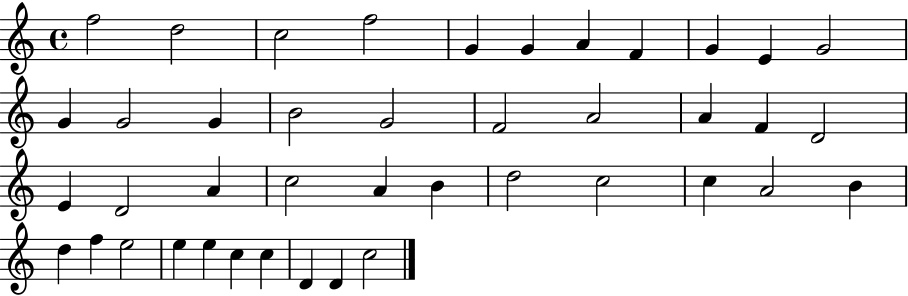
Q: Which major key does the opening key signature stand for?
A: C major